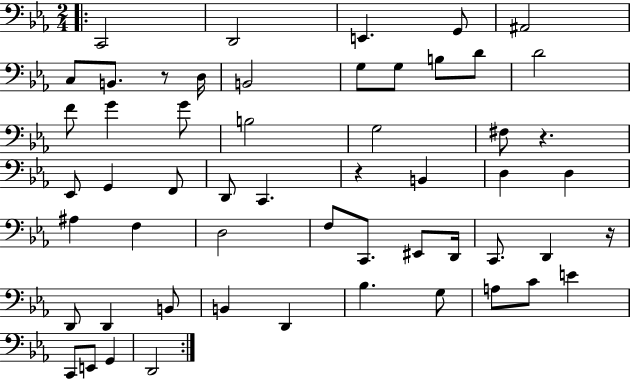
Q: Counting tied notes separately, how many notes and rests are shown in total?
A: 55